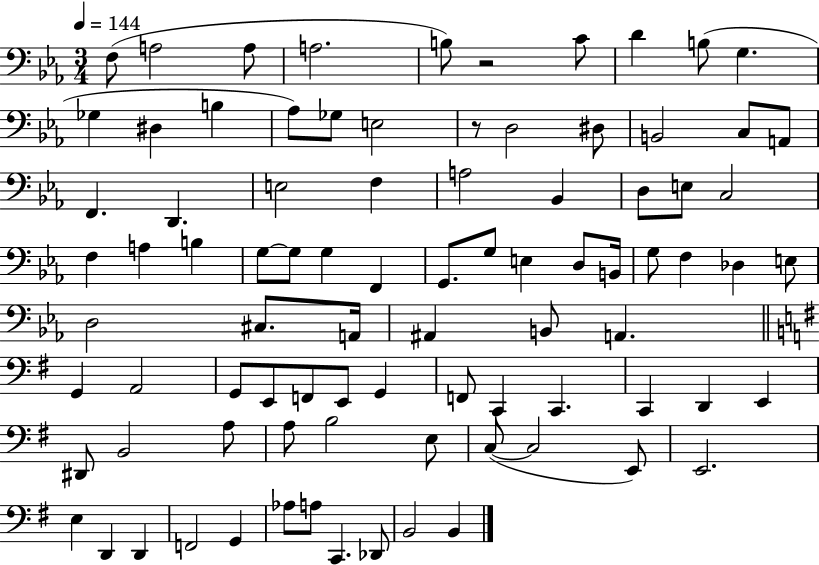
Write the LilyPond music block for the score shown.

{
  \clef bass
  \numericTimeSignature
  \time 3/4
  \key ees \major
  \tempo 4 = 144
  f8( a2 a8 | a2. | b8) r2 c'8 | d'4 b8( g4. | \break ges4 dis4 b4 | aes8) ges8 e2 | r8 d2 dis8 | b,2 c8 a,8 | \break f,4. d,4. | e2 f4 | a2 bes,4 | d8 e8 c2 | \break f4 a4 b4 | g8~ g8 g4 f,4 | g,8. g8 e4 d8 b,16 | g8 f4 des4 e8 | \break d2 cis8. a,16 | ais,4 b,8 a,4. | \bar "||" \break \key e \minor g,4 a,2 | g,8 e,8 f,8 e,8 g,4 | f,8 c,4 c,4. | c,4 d,4 e,4 | \break dis,8 b,2 a8 | a8 b2 e8 | c8~( c2 e,8) | e,2. | \break e4 d,4 d,4 | f,2 g,4 | aes8 a8 c,4. des,8 | b,2 b,4 | \break \bar "|."
}